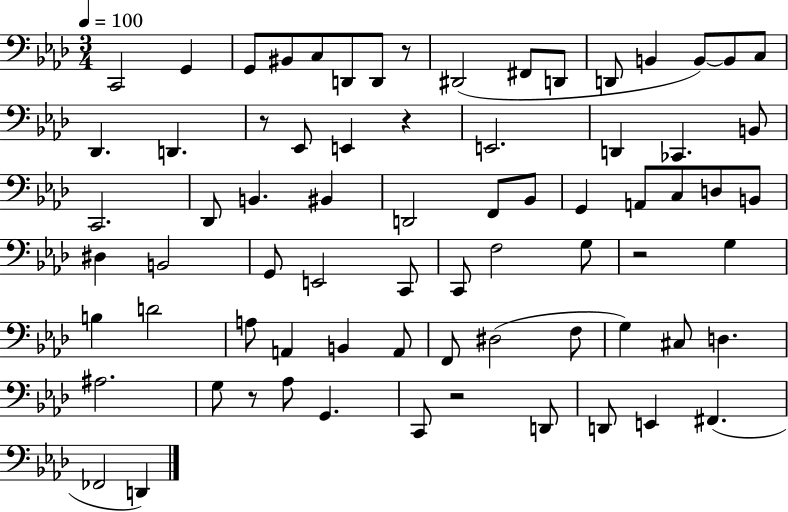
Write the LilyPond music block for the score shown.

{
  \clef bass
  \numericTimeSignature
  \time 3/4
  \key aes \major
  \tempo 4 = 100
  c,2 g,4 | g,8 bis,8 c8 d,8 d,8 r8 | dis,2( fis,8 d,8 | d,8 b,4 b,8~) b,8 c8 | \break des,4. d,4. | r8 ees,8 e,4 r4 | e,2. | d,4 ces,4. b,8 | \break c,2. | des,8 b,4. bis,4 | d,2 f,8 bes,8 | g,4 a,8 c8 d8 b,8 | \break dis4 b,2 | g,8 e,2 c,8 | c,8 f2 g8 | r2 g4 | \break b4 d'2 | a8 a,4 b,4 a,8 | f,8 dis2( f8 | g4) cis8 d4. | \break ais2. | g8 r8 aes8 g,4. | c,8 r2 d,8 | d,8 e,4 fis,4.( | \break fes,2 d,4) | \bar "|."
}